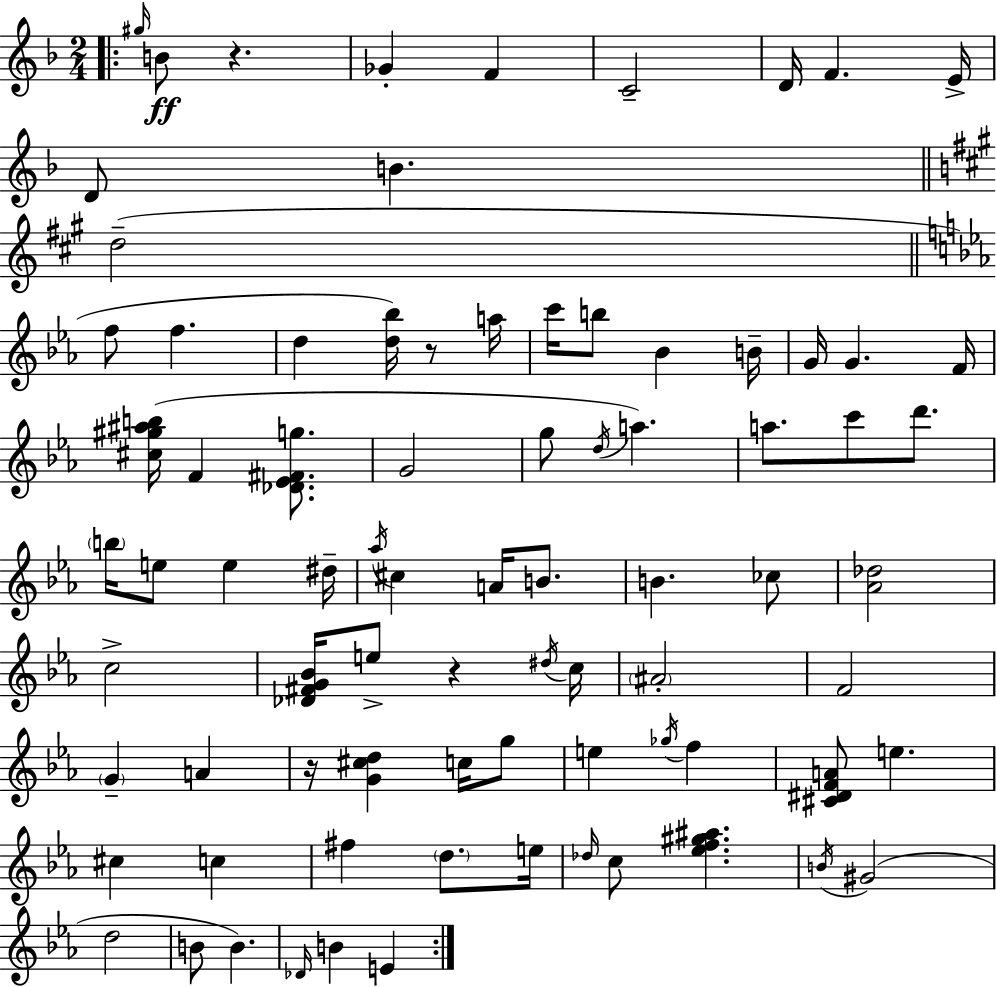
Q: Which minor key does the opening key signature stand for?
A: D minor